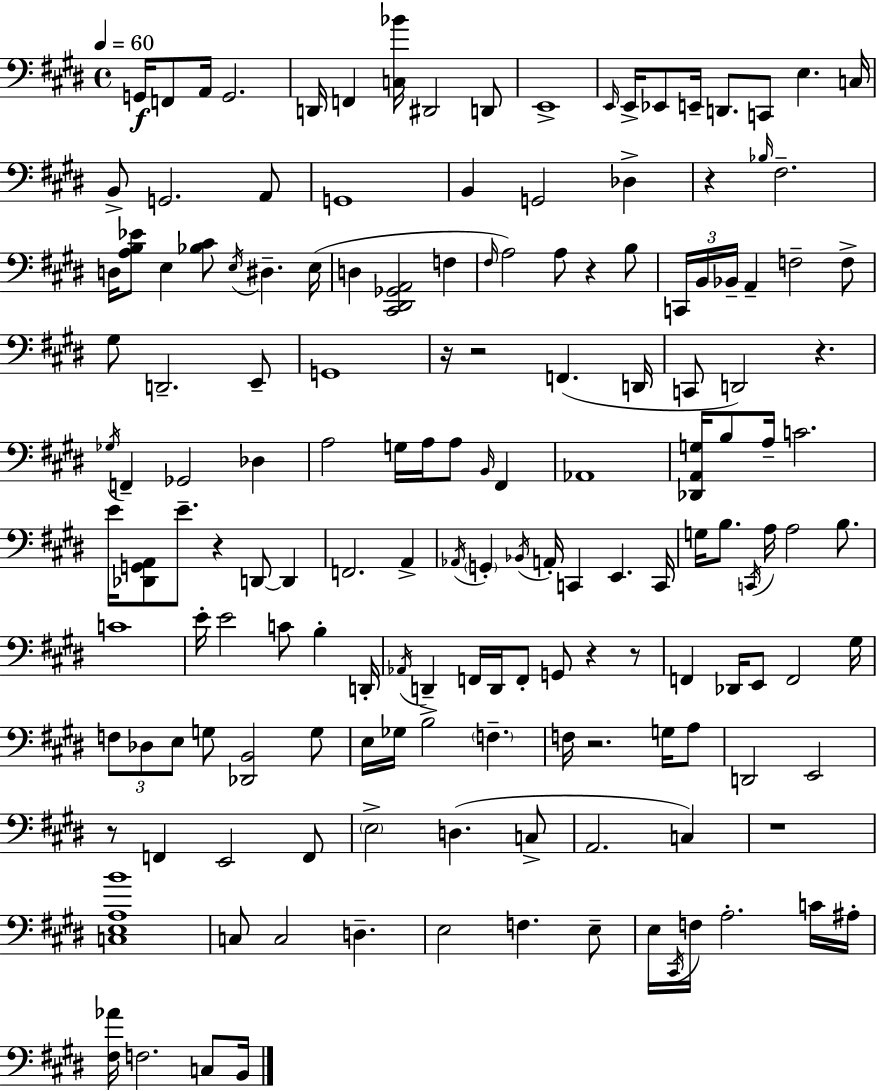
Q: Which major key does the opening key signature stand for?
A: E major